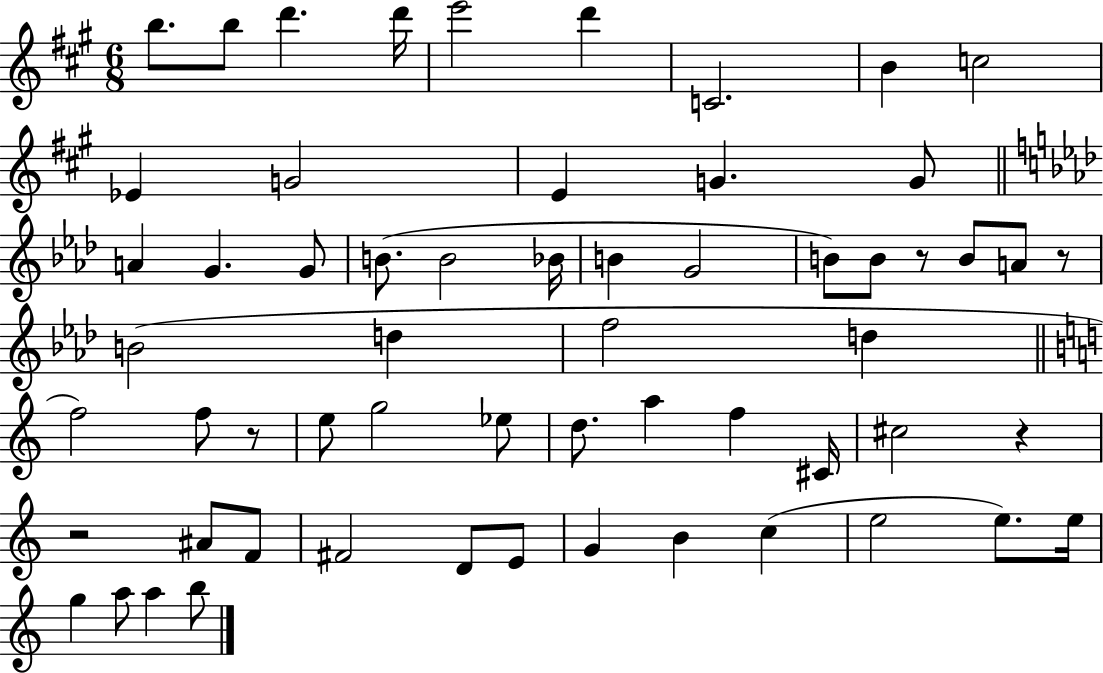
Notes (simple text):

B5/e. B5/e D6/q. D6/s E6/h D6/q C4/h. B4/q C5/h Eb4/q G4/h E4/q G4/q. G4/e A4/q G4/q. G4/e B4/e. B4/h Bb4/s B4/q G4/h B4/e B4/e R/e B4/e A4/e R/e B4/h D5/q F5/h D5/q F5/h F5/e R/e E5/e G5/h Eb5/e D5/e. A5/q F5/q C#4/s C#5/h R/q R/h A#4/e F4/e F#4/h D4/e E4/e G4/q B4/q C5/q E5/h E5/e. E5/s G5/q A5/e A5/q B5/e